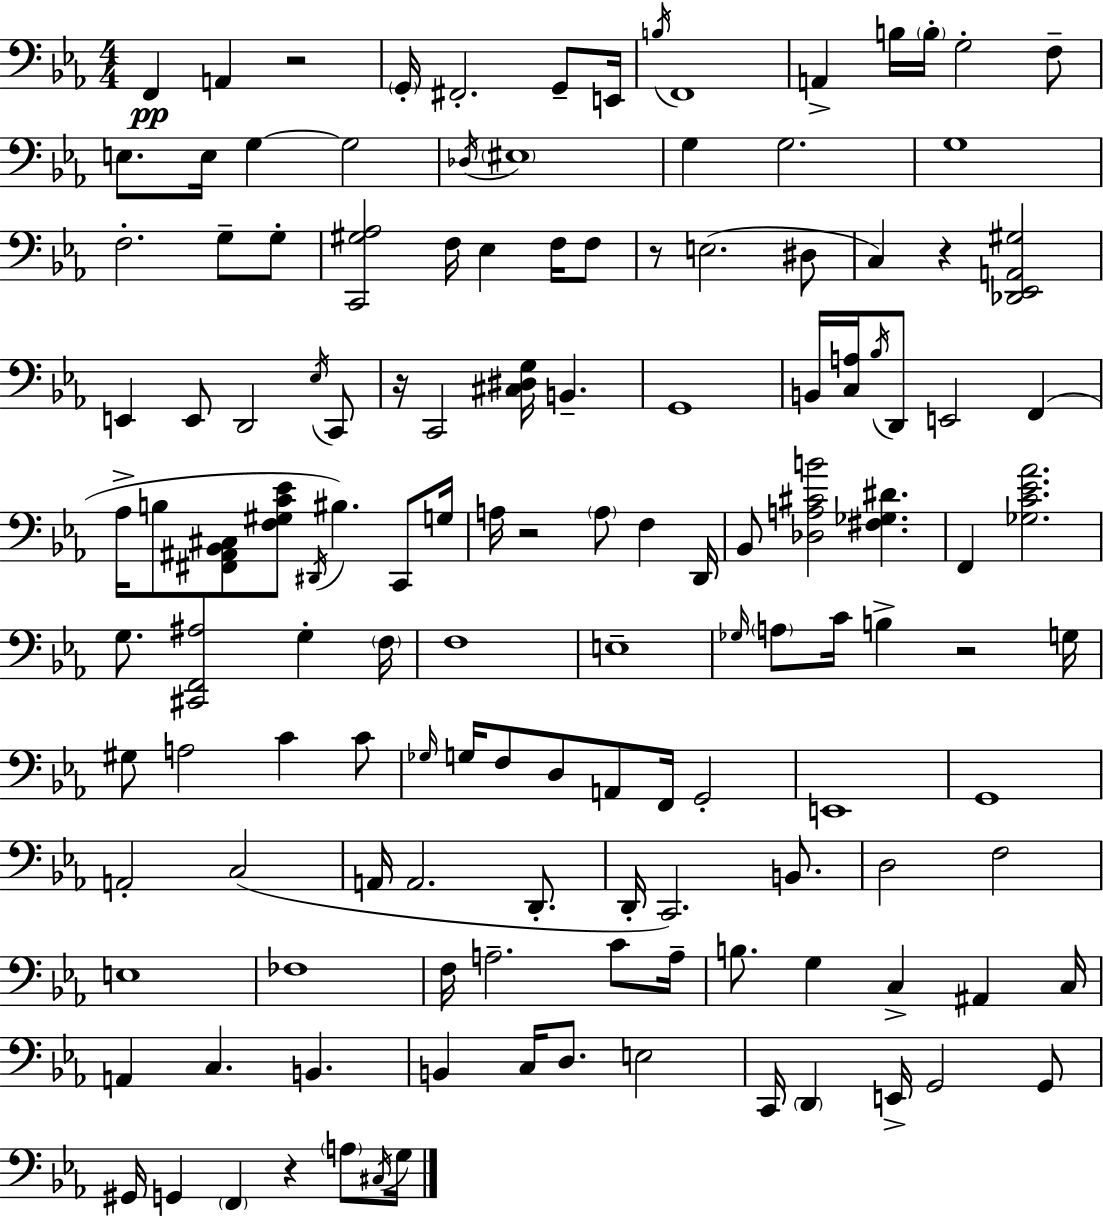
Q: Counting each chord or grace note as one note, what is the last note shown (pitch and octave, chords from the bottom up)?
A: G3